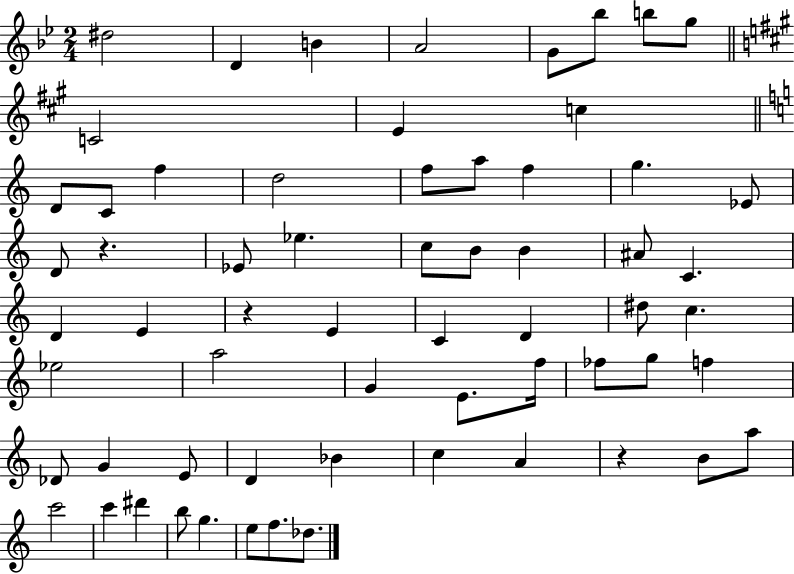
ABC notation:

X:1
T:
M:2/4
L:1/8
K:Bb
^d4 | D2 =B2 | A4 | G b =b g ||
K:A
=C4 | E2 =c2 ||
K:C
D C f2 | d4 | f a f2 | g3 _E |
D z3 | _E _e3 | c B B2 | ^A C3 |
D2 E2 | z2 E2 | C2 D2 | ^d c3 |
_e4 | a4 | G2 E3/2 f/2 | _f g =f2 |
_D G2 E | D2 _B2 | c2 A2 | z2 B a |
c'4 | c'2 ^d'2 | b g3 | e f3/2 _d3/2 |]